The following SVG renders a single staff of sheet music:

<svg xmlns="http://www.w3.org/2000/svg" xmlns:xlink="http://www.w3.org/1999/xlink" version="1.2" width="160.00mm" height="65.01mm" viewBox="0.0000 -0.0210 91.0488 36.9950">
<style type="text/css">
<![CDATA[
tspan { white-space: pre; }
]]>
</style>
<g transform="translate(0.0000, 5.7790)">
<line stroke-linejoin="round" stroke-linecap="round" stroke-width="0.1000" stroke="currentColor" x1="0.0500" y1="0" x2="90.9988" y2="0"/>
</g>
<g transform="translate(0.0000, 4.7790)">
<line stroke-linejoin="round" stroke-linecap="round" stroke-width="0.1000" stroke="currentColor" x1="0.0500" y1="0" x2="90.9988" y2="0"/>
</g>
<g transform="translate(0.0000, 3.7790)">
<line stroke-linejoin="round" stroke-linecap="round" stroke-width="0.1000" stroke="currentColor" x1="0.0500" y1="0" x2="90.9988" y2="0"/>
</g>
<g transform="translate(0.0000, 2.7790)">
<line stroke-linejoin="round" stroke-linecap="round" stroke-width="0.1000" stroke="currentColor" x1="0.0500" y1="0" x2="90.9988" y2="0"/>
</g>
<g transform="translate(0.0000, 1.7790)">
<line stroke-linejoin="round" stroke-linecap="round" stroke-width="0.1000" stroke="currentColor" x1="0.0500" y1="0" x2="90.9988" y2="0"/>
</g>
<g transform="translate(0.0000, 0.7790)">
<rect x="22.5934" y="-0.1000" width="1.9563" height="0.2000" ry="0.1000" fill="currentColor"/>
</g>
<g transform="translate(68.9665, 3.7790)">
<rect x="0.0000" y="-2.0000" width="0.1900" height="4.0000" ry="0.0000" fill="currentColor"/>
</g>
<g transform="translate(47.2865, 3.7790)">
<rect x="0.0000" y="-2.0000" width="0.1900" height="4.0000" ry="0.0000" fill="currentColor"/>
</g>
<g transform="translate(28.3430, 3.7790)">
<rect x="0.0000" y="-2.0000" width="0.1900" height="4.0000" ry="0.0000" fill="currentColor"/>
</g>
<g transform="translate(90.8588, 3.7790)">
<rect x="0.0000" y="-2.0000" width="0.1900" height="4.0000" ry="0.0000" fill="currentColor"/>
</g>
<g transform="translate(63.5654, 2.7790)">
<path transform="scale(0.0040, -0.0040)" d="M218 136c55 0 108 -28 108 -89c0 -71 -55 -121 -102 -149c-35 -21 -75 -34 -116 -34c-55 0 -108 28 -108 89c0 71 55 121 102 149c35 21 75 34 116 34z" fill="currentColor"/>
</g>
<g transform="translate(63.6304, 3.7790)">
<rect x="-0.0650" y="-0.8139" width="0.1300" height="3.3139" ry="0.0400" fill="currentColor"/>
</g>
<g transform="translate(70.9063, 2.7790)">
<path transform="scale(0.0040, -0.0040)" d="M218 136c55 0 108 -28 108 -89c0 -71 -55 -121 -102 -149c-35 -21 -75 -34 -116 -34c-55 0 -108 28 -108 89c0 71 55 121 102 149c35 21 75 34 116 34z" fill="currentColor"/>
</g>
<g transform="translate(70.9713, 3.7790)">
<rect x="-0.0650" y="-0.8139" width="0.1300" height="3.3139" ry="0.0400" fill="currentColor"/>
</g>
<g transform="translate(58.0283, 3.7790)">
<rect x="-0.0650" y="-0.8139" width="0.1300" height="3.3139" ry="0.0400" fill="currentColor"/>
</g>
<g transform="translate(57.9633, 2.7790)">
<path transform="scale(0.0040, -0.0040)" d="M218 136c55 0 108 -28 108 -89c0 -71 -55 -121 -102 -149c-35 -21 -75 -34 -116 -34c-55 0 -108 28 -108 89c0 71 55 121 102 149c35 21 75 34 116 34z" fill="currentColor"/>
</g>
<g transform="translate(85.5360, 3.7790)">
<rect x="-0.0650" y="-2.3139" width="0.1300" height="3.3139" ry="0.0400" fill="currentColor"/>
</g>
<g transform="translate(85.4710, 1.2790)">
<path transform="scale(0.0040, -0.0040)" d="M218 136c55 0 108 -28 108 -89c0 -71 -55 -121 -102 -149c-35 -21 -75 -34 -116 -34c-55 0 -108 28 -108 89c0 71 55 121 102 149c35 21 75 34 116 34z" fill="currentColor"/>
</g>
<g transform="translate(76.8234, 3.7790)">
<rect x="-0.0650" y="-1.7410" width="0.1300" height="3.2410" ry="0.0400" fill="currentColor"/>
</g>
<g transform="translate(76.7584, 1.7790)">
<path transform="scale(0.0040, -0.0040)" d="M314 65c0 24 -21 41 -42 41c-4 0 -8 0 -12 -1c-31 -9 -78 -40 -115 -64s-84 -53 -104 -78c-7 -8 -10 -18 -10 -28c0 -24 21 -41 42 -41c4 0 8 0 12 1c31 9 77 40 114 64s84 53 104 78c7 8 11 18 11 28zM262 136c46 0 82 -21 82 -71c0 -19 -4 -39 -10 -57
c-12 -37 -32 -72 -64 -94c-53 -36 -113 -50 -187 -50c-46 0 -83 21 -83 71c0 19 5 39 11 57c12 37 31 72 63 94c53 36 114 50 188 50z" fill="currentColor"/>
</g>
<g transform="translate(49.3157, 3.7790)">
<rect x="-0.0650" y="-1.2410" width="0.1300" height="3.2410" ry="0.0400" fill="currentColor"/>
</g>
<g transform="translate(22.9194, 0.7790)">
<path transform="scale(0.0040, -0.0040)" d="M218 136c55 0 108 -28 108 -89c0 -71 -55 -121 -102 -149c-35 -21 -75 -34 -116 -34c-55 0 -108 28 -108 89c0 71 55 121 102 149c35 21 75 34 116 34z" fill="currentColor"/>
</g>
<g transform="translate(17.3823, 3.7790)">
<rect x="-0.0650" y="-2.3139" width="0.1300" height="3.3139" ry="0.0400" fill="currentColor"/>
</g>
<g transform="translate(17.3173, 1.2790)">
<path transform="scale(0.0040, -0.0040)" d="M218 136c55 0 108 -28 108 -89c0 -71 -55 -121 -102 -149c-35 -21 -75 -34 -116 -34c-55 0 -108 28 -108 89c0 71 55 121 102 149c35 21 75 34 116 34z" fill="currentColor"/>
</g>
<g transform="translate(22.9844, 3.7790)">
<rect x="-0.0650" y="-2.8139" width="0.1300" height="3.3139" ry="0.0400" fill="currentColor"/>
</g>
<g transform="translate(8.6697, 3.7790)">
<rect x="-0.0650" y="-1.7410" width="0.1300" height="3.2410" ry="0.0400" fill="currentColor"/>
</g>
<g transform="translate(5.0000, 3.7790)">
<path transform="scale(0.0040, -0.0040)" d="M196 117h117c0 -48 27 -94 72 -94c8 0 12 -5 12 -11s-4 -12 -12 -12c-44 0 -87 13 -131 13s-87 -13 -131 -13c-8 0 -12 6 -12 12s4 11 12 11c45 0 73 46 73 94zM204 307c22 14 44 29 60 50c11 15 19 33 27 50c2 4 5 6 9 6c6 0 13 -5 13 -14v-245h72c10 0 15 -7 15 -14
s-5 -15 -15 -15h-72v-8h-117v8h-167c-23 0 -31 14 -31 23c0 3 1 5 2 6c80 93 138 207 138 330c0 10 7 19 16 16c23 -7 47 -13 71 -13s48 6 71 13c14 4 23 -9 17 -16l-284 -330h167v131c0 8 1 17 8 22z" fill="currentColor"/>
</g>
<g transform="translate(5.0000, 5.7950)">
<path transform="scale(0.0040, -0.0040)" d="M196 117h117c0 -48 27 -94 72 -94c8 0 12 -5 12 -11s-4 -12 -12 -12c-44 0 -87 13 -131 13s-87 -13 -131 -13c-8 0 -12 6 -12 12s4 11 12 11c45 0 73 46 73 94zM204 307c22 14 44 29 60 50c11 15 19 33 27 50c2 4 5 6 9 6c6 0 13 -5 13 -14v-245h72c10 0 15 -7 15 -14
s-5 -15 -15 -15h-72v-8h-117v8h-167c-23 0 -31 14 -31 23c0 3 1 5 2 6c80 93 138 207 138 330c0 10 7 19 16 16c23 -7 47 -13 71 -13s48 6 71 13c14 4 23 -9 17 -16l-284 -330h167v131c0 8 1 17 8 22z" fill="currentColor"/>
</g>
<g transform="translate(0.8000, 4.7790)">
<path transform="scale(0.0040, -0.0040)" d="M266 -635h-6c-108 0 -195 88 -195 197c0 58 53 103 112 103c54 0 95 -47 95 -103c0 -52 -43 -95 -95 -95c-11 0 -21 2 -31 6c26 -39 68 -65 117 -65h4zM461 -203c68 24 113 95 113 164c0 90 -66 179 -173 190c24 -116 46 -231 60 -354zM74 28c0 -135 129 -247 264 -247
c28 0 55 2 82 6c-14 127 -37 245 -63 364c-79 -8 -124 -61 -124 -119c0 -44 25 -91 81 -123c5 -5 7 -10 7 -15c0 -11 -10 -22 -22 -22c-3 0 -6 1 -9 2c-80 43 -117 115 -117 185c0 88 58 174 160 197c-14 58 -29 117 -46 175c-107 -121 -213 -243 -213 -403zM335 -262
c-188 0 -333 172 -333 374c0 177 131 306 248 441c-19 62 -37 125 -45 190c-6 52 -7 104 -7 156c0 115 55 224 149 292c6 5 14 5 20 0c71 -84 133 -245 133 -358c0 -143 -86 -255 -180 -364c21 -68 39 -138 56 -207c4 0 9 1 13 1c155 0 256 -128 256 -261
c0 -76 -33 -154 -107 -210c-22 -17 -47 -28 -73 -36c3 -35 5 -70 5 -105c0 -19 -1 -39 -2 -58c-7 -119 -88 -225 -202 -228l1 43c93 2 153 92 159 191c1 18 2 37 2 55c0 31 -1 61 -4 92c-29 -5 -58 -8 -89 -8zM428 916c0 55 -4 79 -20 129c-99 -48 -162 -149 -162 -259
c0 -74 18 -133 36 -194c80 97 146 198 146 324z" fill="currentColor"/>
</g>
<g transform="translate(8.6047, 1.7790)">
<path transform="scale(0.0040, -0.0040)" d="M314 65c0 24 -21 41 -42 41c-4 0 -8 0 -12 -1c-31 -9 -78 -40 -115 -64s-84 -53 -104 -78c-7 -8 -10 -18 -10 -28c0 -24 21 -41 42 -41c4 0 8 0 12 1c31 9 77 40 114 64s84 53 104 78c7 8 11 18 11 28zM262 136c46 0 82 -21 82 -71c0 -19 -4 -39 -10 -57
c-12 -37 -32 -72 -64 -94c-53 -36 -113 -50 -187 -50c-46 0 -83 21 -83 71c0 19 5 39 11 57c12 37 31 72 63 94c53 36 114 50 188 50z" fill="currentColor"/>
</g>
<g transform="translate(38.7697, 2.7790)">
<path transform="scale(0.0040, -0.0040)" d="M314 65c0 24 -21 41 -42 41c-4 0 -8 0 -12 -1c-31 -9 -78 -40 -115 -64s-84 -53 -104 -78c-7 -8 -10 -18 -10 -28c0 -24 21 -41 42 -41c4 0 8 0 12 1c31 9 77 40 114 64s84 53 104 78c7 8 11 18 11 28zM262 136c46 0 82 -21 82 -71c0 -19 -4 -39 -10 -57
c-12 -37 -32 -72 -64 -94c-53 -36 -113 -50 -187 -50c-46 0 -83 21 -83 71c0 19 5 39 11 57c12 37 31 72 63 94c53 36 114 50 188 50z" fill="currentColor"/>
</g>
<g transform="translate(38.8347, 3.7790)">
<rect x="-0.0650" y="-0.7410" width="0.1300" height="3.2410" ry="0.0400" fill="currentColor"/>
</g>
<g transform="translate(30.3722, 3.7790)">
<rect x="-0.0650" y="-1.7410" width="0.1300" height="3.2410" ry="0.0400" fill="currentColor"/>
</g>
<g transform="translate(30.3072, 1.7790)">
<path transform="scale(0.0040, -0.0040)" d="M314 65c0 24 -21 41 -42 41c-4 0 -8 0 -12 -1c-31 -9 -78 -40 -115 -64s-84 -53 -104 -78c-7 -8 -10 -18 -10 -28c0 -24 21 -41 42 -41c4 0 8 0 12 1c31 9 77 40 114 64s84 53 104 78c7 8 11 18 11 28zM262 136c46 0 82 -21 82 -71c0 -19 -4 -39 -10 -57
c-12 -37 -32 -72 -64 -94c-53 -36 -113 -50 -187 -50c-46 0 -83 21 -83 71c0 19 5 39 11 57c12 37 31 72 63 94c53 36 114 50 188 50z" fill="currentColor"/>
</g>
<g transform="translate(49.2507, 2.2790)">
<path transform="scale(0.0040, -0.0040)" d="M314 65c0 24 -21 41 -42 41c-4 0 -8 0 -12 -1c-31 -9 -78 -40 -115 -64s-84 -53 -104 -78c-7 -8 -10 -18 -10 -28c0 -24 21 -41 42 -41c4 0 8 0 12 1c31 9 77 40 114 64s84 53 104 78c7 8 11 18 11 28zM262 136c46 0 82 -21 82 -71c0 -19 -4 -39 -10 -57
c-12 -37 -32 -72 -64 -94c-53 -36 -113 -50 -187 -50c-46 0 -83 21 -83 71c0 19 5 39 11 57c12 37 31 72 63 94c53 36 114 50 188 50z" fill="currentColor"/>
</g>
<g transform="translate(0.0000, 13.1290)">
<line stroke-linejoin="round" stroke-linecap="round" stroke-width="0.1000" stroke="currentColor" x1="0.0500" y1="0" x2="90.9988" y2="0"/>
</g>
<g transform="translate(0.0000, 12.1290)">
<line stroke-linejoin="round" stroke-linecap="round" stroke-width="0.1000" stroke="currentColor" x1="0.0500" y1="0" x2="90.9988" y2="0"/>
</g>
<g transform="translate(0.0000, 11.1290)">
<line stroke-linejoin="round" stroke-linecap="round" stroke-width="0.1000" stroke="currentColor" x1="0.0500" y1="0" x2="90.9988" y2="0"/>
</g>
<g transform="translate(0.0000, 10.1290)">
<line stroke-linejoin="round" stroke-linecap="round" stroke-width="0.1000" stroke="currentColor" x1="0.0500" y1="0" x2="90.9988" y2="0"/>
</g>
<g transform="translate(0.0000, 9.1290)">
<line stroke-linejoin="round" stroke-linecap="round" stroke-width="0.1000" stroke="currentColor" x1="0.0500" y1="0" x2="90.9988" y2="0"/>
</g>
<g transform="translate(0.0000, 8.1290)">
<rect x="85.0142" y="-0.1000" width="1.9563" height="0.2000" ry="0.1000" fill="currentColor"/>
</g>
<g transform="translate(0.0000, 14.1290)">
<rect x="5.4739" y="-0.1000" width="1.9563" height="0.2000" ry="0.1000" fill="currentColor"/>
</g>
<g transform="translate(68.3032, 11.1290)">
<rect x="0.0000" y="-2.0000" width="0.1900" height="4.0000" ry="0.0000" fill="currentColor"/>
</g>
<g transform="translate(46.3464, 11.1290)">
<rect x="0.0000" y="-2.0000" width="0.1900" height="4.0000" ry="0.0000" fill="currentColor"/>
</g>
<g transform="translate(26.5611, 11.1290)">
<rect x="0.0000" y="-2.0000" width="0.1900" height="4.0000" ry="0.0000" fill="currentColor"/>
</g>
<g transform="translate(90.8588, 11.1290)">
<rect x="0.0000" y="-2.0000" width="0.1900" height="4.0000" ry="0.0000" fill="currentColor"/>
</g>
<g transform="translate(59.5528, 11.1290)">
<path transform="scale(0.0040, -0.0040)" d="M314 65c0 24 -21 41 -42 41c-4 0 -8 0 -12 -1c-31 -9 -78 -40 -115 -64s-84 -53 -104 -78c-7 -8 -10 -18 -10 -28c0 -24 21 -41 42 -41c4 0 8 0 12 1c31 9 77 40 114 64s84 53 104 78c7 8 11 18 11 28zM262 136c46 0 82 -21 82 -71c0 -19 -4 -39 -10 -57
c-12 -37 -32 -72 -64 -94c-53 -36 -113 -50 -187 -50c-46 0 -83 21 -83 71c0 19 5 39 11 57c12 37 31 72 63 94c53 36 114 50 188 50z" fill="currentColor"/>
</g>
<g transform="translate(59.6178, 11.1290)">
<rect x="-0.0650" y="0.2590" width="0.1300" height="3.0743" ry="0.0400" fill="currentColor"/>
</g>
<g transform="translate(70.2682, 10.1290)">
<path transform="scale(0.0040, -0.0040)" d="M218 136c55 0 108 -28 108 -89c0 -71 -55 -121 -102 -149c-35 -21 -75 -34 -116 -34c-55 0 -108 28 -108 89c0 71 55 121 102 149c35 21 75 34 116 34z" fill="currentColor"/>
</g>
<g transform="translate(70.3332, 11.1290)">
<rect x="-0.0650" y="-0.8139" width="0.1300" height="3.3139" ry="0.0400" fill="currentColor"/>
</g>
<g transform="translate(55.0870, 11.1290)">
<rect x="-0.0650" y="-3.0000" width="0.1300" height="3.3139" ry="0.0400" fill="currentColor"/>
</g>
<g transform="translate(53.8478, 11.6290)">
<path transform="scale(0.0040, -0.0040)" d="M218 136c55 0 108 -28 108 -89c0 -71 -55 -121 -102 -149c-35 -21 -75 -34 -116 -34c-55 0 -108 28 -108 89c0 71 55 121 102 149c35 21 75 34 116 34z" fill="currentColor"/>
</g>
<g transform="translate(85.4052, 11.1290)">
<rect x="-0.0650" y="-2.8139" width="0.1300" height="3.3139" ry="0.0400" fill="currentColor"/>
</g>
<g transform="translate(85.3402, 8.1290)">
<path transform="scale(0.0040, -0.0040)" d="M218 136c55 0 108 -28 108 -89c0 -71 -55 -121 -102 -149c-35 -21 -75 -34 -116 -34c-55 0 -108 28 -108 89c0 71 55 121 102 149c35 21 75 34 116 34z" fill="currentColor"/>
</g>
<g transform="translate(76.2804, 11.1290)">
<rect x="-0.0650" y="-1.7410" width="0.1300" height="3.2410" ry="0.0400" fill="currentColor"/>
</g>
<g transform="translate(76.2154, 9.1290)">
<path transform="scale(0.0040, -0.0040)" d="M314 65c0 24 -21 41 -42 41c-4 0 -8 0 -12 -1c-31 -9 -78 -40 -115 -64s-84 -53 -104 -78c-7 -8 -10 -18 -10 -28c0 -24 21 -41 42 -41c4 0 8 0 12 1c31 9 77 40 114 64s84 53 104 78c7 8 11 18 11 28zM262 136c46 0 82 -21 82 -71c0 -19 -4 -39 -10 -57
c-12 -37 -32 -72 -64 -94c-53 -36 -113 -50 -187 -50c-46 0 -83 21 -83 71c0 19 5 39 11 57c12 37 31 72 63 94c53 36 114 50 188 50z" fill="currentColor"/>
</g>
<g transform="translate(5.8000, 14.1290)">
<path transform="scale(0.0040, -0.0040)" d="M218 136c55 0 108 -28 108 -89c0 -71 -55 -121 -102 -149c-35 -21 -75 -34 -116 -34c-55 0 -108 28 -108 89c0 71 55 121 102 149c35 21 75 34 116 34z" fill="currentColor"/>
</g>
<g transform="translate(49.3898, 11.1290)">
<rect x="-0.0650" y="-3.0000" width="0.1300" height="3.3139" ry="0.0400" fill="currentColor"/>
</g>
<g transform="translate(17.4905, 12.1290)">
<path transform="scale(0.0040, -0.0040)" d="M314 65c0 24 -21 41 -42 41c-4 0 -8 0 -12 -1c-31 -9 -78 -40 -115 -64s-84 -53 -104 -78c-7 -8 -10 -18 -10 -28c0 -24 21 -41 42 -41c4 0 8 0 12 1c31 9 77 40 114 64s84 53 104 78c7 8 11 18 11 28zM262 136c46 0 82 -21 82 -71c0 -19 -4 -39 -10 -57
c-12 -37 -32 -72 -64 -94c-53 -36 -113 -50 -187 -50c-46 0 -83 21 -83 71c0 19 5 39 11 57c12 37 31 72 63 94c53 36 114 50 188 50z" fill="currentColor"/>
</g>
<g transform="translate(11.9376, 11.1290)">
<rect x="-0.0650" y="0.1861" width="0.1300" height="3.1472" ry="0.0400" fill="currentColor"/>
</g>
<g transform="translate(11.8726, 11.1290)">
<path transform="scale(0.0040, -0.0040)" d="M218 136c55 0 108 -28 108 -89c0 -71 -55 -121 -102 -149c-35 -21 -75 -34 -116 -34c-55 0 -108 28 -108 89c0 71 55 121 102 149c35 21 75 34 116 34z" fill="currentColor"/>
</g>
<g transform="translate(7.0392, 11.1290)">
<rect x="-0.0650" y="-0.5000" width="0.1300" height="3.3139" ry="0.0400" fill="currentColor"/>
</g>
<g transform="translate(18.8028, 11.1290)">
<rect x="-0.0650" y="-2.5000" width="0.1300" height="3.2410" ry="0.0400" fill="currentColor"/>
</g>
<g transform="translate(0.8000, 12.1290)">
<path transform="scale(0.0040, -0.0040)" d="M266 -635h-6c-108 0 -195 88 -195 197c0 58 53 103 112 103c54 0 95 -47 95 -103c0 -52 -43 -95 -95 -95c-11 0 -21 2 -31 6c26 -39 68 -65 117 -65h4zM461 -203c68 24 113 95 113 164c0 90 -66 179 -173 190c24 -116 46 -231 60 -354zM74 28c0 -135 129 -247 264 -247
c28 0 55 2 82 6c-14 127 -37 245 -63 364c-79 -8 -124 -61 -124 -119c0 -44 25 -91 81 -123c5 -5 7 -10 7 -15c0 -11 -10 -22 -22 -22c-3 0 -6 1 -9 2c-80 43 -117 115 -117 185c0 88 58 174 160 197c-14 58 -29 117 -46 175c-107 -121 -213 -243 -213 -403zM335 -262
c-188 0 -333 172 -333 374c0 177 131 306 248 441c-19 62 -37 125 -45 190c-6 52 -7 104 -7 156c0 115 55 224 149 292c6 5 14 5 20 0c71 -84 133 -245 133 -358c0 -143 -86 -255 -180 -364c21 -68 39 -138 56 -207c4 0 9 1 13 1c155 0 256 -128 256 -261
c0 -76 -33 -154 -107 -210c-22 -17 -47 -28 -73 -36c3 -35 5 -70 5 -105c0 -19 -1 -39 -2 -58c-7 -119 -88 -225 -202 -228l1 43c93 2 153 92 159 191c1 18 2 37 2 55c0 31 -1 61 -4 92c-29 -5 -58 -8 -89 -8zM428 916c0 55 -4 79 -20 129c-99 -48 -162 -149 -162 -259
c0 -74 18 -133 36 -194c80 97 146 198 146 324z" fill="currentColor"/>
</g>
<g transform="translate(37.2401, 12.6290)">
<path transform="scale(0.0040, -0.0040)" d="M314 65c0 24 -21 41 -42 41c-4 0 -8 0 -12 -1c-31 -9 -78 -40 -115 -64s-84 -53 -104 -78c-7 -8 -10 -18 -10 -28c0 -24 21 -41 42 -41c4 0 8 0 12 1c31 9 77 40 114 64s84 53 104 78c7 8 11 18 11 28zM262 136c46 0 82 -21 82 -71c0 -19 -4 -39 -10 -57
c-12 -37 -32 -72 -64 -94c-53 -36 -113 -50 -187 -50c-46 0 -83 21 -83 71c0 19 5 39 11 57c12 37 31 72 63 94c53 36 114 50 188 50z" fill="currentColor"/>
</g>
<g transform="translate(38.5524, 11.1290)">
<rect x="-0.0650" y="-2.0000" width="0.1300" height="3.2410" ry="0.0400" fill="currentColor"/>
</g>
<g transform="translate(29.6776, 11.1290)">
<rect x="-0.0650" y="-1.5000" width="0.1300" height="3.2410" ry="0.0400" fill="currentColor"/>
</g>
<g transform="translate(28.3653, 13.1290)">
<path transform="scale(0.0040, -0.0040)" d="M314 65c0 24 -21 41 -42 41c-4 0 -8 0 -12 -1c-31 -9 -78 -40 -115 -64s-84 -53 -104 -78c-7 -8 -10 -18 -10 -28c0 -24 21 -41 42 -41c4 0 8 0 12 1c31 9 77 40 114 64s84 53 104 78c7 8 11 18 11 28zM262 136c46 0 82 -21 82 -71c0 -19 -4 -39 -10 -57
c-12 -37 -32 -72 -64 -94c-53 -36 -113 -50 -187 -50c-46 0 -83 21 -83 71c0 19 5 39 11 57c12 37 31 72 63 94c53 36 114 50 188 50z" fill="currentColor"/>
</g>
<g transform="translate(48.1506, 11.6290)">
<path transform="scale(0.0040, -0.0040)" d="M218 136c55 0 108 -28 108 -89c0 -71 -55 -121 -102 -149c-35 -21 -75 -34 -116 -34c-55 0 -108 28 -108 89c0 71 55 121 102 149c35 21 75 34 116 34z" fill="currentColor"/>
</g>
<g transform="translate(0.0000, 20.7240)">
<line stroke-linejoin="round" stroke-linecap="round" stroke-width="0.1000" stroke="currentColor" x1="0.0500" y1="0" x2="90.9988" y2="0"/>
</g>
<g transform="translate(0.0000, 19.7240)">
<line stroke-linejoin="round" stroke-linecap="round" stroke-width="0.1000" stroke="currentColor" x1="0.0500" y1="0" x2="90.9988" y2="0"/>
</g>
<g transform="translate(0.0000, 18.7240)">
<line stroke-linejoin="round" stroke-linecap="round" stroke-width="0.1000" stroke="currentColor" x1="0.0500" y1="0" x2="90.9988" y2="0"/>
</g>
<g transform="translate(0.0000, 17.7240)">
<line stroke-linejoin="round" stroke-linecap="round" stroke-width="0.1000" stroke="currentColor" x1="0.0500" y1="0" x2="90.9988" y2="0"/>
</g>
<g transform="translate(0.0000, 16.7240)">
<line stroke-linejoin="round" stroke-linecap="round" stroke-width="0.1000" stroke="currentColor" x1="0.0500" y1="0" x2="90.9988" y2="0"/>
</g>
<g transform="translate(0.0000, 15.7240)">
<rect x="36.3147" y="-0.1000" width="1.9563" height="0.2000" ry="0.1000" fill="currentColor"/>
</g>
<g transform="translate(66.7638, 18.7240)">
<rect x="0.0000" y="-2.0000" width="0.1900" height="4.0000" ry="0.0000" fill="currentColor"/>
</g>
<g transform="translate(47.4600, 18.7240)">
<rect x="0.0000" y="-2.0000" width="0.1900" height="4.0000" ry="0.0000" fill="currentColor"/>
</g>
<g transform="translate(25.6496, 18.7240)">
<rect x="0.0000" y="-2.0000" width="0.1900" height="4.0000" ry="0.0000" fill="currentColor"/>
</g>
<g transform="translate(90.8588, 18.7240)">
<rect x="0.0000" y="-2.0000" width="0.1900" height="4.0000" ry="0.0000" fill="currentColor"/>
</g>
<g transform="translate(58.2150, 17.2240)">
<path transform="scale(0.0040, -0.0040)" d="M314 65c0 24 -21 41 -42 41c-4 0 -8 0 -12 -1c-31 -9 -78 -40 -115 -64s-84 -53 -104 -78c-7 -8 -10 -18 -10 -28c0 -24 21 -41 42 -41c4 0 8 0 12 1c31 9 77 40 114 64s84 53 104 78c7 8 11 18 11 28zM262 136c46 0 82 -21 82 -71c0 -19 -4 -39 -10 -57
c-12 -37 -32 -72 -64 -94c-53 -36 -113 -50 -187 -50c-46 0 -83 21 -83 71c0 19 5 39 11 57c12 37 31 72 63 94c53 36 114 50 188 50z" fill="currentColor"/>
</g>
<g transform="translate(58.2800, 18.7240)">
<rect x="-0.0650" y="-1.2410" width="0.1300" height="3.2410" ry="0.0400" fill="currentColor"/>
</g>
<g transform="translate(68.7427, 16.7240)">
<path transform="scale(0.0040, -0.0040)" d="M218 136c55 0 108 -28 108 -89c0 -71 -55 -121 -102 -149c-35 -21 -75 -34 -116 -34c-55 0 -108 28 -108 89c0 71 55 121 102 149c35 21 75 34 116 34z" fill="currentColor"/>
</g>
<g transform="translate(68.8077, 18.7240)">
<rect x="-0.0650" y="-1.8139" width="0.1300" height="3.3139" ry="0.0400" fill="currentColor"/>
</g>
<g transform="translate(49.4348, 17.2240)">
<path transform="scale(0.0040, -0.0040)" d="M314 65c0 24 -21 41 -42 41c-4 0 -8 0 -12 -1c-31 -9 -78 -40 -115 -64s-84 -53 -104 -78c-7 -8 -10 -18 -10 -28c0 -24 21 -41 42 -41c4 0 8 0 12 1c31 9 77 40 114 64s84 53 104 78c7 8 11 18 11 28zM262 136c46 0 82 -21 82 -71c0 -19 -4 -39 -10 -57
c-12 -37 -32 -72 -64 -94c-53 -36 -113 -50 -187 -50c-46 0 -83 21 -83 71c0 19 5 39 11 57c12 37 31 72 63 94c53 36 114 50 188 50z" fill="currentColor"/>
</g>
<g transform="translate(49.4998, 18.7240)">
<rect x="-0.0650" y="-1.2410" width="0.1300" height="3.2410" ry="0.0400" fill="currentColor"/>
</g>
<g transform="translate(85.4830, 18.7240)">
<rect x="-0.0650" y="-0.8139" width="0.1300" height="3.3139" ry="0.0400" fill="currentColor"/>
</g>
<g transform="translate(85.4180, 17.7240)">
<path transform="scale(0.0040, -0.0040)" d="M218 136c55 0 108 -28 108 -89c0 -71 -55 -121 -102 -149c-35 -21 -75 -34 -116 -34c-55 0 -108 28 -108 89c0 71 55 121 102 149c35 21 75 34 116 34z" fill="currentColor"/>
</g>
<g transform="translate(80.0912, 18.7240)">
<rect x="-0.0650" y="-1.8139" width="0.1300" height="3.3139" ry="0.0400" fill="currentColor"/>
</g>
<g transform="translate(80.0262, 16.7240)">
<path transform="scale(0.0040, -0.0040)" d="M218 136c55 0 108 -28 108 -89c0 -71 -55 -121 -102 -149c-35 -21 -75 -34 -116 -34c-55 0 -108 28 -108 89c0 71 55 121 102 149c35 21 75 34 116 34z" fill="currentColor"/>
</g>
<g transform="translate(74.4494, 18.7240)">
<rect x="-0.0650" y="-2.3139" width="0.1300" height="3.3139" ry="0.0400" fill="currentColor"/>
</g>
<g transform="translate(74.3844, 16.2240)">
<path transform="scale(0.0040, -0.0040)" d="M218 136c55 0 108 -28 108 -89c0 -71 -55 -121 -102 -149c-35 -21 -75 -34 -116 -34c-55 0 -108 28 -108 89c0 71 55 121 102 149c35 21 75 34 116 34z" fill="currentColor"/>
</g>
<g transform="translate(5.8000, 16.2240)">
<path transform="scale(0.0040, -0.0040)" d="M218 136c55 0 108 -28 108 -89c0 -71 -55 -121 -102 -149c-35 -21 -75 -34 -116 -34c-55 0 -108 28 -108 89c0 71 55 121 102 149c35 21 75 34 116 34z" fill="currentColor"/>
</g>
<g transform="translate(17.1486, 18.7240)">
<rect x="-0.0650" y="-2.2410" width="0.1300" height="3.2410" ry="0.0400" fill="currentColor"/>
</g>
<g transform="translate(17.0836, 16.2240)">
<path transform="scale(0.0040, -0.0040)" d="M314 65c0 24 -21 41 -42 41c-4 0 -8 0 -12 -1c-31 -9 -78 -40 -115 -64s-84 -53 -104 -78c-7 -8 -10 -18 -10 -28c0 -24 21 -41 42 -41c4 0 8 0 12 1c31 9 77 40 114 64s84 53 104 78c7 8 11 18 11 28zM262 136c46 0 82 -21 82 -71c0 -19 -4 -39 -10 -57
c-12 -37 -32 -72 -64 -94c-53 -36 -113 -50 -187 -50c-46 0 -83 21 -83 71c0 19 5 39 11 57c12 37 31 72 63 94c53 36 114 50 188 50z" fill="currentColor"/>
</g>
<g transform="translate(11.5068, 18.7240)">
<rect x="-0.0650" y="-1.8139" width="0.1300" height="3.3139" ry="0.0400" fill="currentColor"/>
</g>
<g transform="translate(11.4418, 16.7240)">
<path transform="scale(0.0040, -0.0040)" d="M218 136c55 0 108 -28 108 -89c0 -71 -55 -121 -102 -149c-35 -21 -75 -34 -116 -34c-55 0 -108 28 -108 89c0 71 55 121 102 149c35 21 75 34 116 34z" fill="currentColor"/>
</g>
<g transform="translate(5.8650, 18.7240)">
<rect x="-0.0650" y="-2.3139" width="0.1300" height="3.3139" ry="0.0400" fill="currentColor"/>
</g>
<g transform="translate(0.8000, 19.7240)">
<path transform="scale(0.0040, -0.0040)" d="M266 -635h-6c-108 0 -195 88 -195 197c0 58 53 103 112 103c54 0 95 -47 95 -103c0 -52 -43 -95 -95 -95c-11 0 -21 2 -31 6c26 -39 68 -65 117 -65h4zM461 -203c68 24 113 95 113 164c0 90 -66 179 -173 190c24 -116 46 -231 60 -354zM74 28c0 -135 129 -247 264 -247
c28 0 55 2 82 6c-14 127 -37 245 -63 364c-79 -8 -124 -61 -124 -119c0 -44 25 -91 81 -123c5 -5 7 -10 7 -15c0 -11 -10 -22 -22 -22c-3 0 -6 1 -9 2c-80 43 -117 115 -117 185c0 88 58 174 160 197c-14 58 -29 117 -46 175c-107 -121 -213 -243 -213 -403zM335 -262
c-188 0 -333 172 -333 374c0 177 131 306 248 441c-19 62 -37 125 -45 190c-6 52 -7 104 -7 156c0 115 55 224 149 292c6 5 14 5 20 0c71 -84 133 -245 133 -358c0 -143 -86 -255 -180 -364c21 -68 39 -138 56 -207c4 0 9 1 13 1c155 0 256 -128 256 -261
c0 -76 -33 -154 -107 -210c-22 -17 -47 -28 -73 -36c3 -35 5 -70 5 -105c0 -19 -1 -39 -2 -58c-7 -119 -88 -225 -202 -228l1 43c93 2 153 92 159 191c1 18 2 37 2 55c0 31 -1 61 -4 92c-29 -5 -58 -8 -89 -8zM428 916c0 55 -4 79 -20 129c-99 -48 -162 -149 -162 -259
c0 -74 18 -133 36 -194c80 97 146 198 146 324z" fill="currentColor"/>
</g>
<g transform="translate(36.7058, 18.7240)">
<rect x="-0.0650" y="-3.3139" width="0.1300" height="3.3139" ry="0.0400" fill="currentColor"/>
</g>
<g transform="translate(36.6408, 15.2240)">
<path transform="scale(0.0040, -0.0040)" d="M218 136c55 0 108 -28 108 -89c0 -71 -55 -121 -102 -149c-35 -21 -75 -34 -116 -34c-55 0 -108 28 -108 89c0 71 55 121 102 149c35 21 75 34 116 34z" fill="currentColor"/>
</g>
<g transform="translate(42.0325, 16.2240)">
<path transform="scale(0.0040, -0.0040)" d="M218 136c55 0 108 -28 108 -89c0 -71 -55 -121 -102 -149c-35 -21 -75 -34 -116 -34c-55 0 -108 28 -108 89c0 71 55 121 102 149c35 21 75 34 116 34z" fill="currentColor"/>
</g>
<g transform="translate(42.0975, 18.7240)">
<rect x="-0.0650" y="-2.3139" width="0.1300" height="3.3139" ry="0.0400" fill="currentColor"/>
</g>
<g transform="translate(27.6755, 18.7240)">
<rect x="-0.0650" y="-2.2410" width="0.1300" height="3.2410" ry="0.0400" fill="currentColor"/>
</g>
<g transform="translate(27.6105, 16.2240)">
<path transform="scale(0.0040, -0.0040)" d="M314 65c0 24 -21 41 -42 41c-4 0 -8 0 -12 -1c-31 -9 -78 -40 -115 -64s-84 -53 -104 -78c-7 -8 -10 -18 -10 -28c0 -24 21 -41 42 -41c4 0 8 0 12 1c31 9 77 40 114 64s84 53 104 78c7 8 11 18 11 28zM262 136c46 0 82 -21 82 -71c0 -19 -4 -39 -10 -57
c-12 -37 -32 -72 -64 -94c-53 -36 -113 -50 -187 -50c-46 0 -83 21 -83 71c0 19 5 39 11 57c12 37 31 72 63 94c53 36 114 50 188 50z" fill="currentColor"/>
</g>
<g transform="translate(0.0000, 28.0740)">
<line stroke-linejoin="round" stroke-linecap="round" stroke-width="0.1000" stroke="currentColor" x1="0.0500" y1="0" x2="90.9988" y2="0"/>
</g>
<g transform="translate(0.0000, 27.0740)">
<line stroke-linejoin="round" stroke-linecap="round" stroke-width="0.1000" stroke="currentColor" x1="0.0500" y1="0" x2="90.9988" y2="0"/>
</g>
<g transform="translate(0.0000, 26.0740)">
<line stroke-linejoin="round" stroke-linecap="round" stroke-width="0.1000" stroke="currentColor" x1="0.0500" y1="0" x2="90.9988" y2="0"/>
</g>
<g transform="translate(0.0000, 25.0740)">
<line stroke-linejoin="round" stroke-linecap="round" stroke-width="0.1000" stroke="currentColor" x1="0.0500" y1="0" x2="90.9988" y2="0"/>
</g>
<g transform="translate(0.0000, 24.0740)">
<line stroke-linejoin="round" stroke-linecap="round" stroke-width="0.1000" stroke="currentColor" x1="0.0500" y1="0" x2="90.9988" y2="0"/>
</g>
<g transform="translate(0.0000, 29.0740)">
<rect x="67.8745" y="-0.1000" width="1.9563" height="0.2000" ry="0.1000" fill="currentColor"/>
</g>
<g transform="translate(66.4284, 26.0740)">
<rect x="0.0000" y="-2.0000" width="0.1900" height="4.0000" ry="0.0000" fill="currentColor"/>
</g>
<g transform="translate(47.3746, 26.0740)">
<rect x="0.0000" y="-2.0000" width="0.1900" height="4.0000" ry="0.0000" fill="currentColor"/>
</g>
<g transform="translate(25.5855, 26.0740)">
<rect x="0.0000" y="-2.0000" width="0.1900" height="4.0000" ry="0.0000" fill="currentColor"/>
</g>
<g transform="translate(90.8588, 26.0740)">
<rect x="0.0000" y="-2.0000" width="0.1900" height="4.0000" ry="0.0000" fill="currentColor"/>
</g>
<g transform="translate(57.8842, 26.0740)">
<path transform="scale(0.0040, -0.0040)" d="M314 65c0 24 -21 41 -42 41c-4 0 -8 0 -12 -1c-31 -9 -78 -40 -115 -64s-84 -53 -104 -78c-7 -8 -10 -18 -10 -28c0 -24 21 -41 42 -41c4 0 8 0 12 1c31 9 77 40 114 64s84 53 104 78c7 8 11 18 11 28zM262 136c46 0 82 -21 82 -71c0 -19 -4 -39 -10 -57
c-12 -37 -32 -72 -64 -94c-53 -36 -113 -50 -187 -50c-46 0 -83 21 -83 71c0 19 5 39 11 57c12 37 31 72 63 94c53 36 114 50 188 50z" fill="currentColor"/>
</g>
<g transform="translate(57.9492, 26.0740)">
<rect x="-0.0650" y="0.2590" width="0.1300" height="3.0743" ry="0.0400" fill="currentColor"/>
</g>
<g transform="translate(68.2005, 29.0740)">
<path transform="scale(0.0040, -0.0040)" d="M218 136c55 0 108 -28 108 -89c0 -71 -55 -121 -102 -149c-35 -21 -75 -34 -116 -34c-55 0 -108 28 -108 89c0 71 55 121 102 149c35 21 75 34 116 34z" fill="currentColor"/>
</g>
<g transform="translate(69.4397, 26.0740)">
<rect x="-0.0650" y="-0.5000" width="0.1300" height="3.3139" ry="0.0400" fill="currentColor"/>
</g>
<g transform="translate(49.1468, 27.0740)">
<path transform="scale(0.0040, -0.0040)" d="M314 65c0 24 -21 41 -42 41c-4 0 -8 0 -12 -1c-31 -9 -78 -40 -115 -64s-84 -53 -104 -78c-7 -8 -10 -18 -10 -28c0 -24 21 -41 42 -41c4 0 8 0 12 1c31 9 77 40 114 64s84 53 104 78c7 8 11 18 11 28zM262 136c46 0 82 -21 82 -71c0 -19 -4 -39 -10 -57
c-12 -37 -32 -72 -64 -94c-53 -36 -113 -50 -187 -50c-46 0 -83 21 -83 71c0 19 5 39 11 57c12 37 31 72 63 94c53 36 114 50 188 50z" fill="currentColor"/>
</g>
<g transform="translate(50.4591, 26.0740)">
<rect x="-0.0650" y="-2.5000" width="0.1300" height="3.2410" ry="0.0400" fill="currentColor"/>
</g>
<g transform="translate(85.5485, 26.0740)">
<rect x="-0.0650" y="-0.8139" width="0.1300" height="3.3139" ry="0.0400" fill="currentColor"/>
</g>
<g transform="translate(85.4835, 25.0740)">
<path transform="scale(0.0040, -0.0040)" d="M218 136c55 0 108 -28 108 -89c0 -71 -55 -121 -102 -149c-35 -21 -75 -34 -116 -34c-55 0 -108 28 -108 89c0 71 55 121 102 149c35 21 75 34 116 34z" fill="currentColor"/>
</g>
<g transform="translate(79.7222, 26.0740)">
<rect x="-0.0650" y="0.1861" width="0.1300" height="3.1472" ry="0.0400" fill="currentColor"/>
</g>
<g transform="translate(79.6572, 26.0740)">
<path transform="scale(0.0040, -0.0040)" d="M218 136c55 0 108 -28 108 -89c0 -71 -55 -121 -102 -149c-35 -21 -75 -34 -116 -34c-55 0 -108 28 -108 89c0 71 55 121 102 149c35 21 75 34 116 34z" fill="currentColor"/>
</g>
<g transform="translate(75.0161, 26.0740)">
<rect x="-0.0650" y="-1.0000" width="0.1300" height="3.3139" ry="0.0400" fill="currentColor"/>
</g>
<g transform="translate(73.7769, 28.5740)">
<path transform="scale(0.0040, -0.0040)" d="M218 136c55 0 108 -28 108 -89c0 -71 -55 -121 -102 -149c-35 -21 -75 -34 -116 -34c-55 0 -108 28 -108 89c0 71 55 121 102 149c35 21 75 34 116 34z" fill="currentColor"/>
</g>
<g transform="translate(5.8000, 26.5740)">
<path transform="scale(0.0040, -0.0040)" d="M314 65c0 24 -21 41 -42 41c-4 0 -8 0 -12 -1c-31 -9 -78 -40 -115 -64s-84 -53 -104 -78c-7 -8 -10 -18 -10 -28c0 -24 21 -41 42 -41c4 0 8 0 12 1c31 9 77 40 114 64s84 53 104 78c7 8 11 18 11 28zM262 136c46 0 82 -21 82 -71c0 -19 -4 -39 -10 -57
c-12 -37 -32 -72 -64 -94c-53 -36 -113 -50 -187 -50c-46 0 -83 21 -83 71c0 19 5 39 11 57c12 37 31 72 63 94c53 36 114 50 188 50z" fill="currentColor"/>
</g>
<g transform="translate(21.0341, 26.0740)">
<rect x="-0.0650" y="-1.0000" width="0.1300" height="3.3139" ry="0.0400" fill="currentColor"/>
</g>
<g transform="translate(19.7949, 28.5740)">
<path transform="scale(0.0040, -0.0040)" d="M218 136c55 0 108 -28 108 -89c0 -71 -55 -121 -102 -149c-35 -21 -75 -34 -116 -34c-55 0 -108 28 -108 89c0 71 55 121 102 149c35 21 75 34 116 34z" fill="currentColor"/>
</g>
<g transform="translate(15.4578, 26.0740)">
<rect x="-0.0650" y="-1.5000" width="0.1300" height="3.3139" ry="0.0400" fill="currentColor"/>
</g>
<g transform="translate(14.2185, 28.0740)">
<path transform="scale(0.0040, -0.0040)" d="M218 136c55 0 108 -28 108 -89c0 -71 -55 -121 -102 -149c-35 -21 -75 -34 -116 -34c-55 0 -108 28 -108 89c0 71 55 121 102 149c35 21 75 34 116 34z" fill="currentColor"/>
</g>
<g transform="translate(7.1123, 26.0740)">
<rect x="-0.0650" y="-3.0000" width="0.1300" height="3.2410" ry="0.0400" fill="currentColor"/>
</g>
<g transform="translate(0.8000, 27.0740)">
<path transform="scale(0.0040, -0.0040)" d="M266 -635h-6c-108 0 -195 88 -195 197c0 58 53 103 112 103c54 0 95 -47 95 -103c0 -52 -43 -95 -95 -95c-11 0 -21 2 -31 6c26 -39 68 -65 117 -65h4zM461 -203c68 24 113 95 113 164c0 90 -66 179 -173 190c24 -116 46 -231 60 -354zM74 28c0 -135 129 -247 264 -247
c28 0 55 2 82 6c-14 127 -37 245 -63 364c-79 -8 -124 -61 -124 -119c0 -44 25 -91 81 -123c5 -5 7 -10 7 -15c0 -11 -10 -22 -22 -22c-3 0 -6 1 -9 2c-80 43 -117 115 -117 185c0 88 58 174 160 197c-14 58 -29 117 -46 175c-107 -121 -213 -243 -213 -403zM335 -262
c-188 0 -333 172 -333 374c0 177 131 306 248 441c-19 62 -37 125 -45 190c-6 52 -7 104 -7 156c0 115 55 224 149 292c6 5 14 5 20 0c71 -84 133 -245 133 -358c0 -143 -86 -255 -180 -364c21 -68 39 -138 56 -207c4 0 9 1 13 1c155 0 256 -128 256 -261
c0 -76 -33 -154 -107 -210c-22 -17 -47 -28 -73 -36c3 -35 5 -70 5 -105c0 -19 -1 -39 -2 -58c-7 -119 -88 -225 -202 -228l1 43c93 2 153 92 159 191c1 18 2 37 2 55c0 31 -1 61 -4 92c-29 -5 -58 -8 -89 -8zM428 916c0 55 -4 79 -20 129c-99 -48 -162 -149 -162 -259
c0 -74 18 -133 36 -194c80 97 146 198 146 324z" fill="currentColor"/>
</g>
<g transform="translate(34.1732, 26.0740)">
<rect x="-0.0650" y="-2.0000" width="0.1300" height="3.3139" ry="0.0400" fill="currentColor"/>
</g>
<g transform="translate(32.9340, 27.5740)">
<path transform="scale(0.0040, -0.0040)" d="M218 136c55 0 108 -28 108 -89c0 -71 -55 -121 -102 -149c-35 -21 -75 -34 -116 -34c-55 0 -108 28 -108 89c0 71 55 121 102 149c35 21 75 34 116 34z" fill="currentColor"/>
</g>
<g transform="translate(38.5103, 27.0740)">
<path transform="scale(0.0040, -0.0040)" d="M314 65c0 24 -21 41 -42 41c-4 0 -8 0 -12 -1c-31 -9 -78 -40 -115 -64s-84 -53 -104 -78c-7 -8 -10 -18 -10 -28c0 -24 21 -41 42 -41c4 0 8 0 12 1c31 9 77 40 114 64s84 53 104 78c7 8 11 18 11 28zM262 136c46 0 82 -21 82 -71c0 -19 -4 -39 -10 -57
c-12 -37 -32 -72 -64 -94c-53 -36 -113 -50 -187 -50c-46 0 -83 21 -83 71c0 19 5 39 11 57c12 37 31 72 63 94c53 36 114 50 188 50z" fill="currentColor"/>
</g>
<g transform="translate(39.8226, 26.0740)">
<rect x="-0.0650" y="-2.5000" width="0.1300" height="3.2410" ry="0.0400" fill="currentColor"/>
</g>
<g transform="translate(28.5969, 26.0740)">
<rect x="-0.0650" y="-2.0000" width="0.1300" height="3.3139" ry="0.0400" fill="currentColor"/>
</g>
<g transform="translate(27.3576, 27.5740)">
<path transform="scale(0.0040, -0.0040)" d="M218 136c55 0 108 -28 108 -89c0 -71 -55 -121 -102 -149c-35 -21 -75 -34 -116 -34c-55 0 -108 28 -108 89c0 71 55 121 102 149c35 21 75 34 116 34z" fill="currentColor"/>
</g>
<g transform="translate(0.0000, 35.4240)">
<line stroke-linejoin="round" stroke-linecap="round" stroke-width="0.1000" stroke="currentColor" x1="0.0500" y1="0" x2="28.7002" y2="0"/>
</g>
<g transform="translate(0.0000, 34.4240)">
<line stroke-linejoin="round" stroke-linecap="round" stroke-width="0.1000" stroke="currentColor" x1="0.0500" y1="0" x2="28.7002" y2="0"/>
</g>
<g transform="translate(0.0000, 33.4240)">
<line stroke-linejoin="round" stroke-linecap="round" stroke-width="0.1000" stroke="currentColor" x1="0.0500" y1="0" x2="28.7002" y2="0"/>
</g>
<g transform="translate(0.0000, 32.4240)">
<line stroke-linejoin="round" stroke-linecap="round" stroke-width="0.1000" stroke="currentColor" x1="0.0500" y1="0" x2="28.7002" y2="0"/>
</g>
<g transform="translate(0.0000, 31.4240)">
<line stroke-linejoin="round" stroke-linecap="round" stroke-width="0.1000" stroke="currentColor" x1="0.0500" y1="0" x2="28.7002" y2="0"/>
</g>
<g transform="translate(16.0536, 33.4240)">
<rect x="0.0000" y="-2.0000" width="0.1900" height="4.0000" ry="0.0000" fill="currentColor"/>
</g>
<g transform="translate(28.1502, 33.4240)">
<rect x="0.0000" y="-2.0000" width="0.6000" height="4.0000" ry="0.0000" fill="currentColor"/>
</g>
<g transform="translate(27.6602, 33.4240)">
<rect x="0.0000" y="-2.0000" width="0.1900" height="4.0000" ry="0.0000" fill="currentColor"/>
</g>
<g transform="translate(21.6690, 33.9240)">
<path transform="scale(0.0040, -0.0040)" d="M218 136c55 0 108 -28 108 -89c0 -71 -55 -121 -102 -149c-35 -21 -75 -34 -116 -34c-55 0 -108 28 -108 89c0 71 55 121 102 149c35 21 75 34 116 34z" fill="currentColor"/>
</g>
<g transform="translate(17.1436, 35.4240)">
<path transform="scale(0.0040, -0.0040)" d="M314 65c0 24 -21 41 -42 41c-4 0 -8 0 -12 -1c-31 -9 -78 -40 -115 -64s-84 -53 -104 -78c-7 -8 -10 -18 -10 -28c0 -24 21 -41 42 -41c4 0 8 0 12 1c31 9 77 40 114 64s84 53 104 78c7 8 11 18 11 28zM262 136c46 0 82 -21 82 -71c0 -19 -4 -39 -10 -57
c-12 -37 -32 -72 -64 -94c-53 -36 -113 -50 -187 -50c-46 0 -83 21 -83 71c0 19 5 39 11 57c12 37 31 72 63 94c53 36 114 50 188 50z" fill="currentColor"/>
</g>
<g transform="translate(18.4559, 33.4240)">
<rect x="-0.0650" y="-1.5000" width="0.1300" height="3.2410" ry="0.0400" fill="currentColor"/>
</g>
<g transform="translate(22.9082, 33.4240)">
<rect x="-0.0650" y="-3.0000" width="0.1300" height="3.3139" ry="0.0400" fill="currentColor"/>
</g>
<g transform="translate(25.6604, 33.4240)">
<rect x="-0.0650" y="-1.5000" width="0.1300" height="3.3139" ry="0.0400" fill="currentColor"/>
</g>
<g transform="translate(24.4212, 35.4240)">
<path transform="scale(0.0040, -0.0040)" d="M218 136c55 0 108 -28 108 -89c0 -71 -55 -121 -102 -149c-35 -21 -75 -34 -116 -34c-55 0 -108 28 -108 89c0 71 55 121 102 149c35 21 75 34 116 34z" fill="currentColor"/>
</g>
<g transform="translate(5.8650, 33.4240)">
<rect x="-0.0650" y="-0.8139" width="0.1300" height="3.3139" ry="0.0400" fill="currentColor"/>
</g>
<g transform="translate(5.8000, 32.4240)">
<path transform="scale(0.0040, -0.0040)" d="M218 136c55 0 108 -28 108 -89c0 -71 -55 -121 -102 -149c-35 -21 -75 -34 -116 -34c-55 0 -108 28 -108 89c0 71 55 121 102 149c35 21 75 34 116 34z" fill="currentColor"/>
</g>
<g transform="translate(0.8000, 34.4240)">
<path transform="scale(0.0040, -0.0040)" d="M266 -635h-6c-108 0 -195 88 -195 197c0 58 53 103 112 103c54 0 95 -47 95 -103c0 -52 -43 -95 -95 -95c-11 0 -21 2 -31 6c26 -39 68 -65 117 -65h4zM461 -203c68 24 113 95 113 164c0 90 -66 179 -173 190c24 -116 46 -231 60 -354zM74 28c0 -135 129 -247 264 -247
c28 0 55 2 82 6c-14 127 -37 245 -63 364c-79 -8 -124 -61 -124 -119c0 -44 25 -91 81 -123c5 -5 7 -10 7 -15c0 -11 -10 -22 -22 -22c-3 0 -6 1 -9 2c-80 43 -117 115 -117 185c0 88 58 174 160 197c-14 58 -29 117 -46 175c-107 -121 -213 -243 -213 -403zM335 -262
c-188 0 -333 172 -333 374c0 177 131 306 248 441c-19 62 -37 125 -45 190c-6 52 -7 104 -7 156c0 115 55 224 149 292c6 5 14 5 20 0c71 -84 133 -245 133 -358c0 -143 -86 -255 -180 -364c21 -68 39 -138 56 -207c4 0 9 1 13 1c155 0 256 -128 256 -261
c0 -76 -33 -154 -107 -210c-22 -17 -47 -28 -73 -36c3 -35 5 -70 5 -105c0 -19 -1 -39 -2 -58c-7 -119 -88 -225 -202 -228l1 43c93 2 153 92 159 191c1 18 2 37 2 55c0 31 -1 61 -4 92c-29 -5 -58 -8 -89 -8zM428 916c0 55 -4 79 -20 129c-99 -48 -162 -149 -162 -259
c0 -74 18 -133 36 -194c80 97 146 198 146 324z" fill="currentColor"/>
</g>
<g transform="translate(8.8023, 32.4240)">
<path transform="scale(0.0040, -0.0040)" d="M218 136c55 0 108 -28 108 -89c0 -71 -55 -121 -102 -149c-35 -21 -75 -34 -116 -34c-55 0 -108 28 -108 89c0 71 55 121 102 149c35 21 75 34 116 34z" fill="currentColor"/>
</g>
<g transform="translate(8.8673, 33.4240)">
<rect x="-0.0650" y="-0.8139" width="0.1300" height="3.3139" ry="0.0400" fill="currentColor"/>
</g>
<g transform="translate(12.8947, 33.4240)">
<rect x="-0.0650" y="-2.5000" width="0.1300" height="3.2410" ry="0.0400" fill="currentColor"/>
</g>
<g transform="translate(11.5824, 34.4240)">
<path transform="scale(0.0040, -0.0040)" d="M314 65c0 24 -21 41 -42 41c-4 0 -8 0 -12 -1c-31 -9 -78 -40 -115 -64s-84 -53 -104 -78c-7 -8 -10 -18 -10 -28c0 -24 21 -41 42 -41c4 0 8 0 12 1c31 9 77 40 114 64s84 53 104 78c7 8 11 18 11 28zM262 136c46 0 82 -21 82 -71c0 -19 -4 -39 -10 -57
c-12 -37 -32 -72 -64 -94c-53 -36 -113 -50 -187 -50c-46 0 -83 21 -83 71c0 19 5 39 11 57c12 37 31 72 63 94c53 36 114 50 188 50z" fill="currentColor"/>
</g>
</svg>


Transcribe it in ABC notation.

X:1
T:
M:4/4
L:1/8
K:C
f4 g2 a2 | f4 d4 | e4 d2 d2 | d2 f4 g2 |
C2 B2 G4 | E4 F4 | A2 A2 B4 | d2 f4 a2 |
g2 f2 g4 | g4 b2 g2 | e4 e4 | f2 g2 f2 d2 |
A4 E2 D2 | F2 F2 G4 | G4 B4 | C2 D2 B2 d2 |
d2 d2 G4 | E4 A2 E2 |]